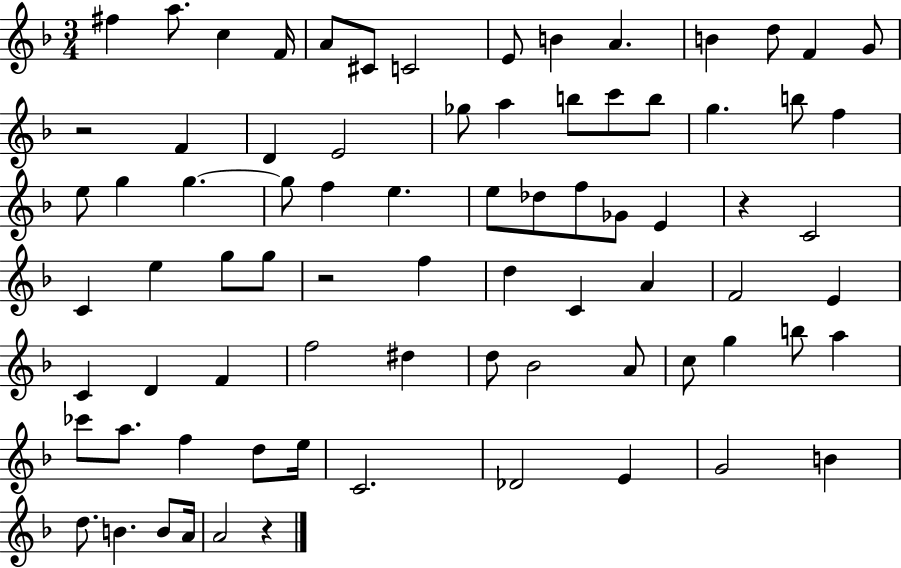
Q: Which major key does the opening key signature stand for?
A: F major